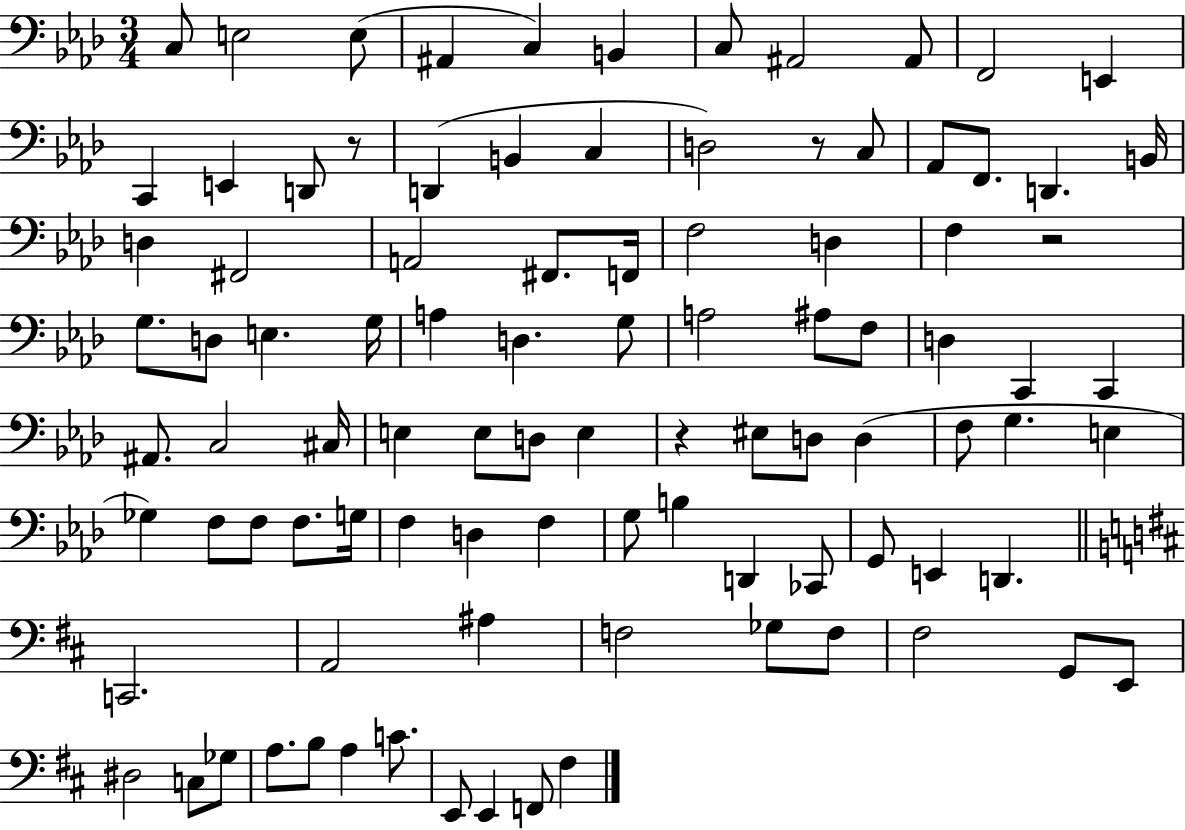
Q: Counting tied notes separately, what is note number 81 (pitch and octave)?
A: E2